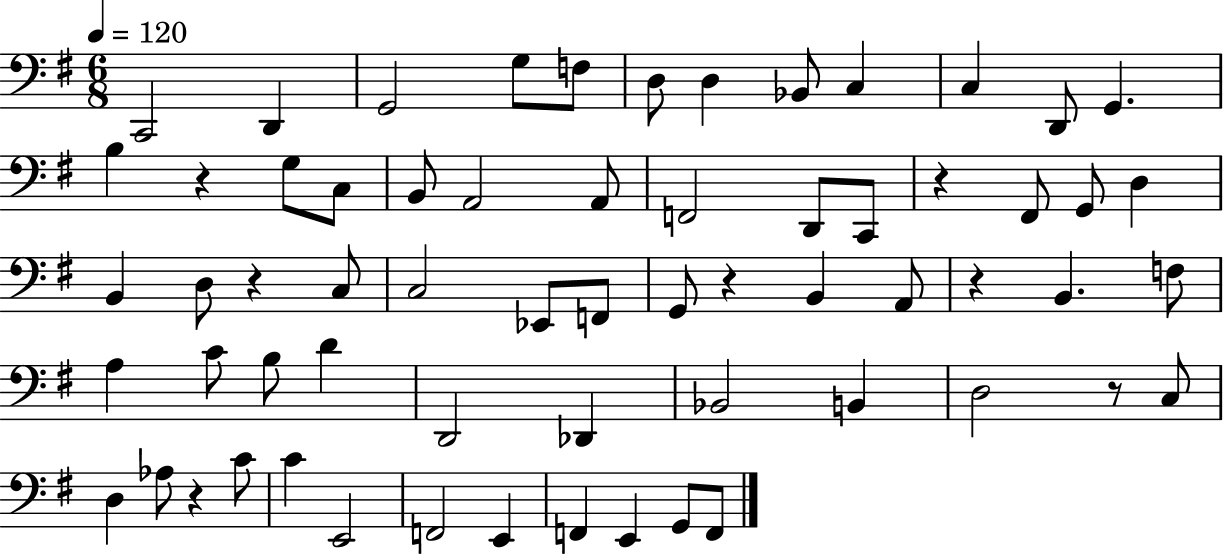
C2/h D2/q G2/h G3/e F3/e D3/e D3/q Bb2/e C3/q C3/q D2/e G2/q. B3/q R/q G3/e C3/e B2/e A2/h A2/e F2/h D2/e C2/e R/q F#2/e G2/e D3/q B2/q D3/e R/q C3/e C3/h Eb2/e F2/e G2/e R/q B2/q A2/e R/q B2/q. F3/e A3/q C4/e B3/e D4/q D2/h Db2/q Bb2/h B2/q D3/h R/e C3/e D3/q Ab3/e R/q C4/e C4/q E2/h F2/h E2/q F2/q E2/q G2/e F2/e